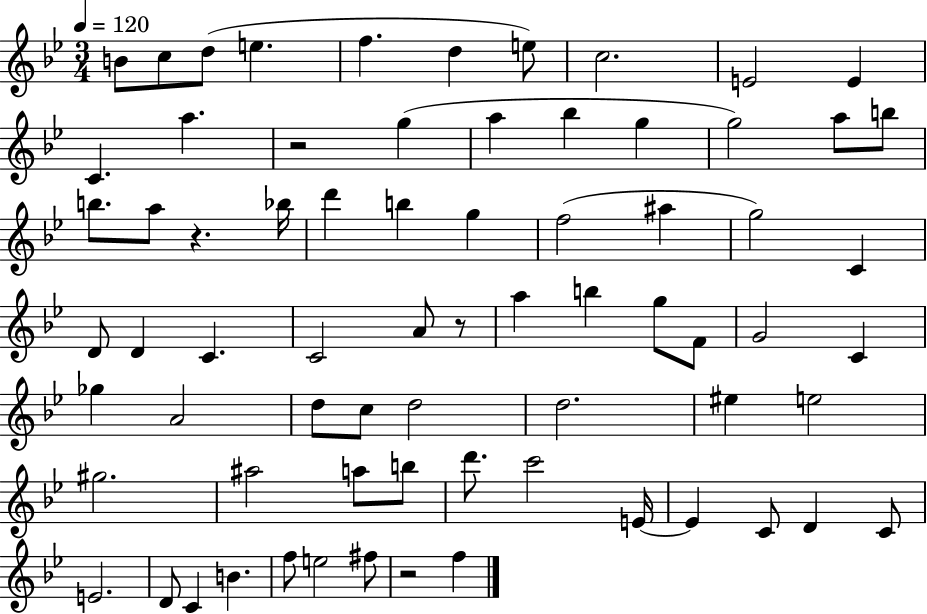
{
  \clef treble
  \numericTimeSignature
  \time 3/4
  \key bes \major
  \tempo 4 = 120
  b'8 c''8 d''8( e''4. | f''4. d''4 e''8) | c''2. | e'2 e'4 | \break c'4. a''4. | r2 g''4( | a''4 bes''4 g''4 | g''2) a''8 b''8 | \break b''8. a''8 r4. bes''16 | d'''4 b''4 g''4 | f''2( ais''4 | g''2) c'4 | \break d'8 d'4 c'4. | c'2 a'8 r8 | a''4 b''4 g''8 f'8 | g'2 c'4 | \break ges''4 a'2 | d''8 c''8 d''2 | d''2. | eis''4 e''2 | \break gis''2. | ais''2 a''8 b''8 | d'''8. c'''2 e'16~ | e'4 c'8 d'4 c'8 | \break e'2. | d'8 c'4 b'4. | f''8 e''2 fis''8 | r2 f''4 | \break \bar "|."
}